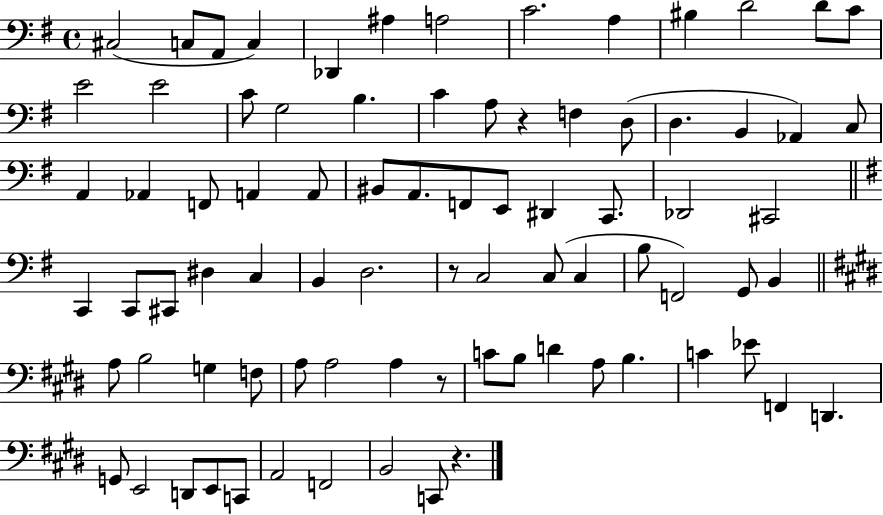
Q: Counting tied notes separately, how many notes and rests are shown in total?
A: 82